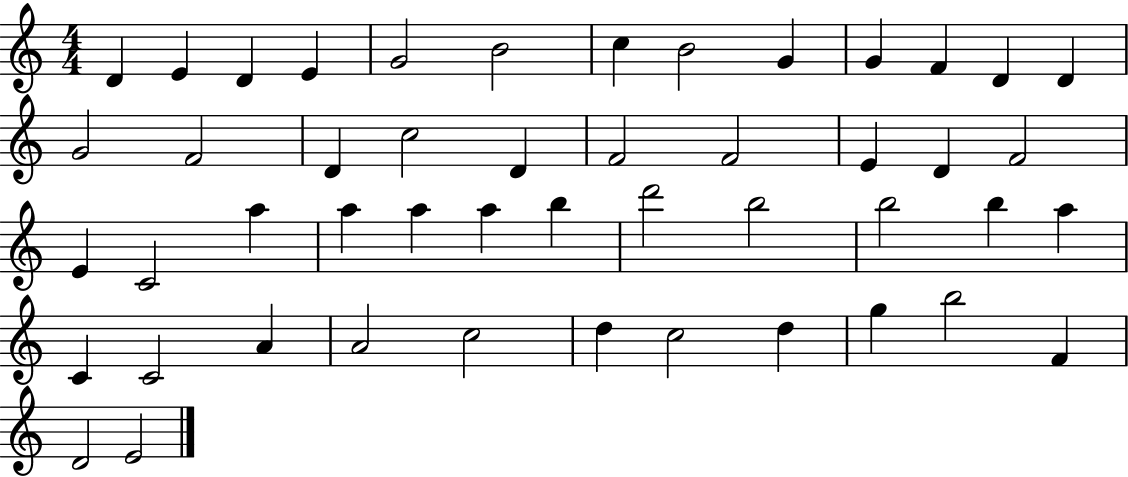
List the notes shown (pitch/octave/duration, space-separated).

D4/q E4/q D4/q E4/q G4/h B4/h C5/q B4/h G4/q G4/q F4/q D4/q D4/q G4/h F4/h D4/q C5/h D4/q F4/h F4/h E4/q D4/q F4/h E4/q C4/h A5/q A5/q A5/q A5/q B5/q D6/h B5/h B5/h B5/q A5/q C4/q C4/h A4/q A4/h C5/h D5/q C5/h D5/q G5/q B5/h F4/q D4/h E4/h